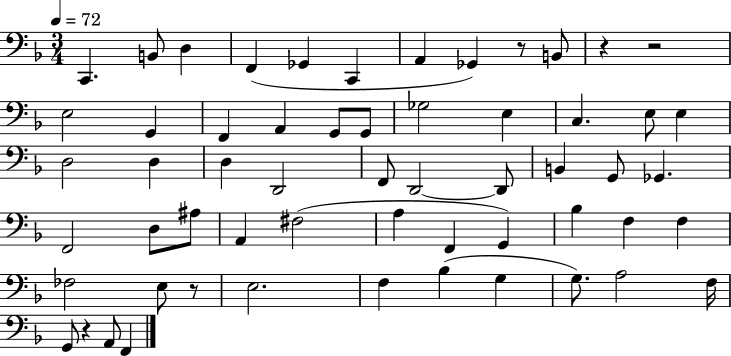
X:1
T:
M:3/4
L:1/8
Q:1/4=72
K:F clef=bass
C,,3 =B,, D,2 | (F,,2 _G,,2 C,,2 | A,,2 _G,,2) z =B,, | z2 z4 |
E,4 G,,2 | F,,2 A,,2 G,, G,, | _G,4 E,2 | C,3 E, E,2 |
D,4 D,2 | D,2 D,,4 | F,, D,,4- D,, | =B,,2 G,, _G,,3 |
F,,4 D, ^A, | A,,2 (^F,4 | A,2 F,,2 G,,2) | B,2 F,2 F,2 |
_F,4 E, z | E,6 | F,2 (B,2 G,2 | G,3/2) A,4 F,/2 |
G,, z2 A,, F,,2 |]